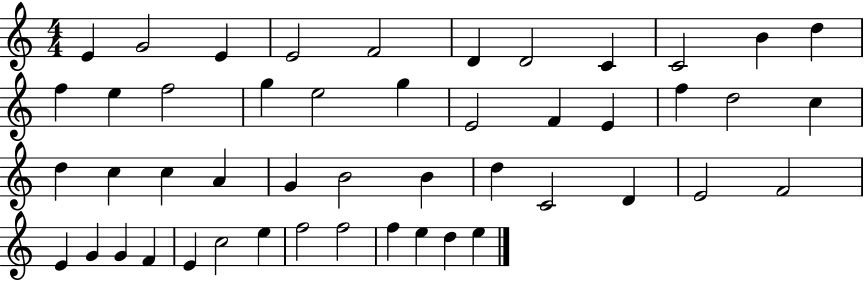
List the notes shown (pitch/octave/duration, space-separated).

E4/q G4/h E4/q E4/h F4/h D4/q D4/h C4/q C4/h B4/q D5/q F5/q E5/q F5/h G5/q E5/h G5/q E4/h F4/q E4/q F5/q D5/h C5/q D5/q C5/q C5/q A4/q G4/q B4/h B4/q D5/q C4/h D4/q E4/h F4/h E4/q G4/q G4/q F4/q E4/q C5/h E5/q F5/h F5/h F5/q E5/q D5/q E5/q